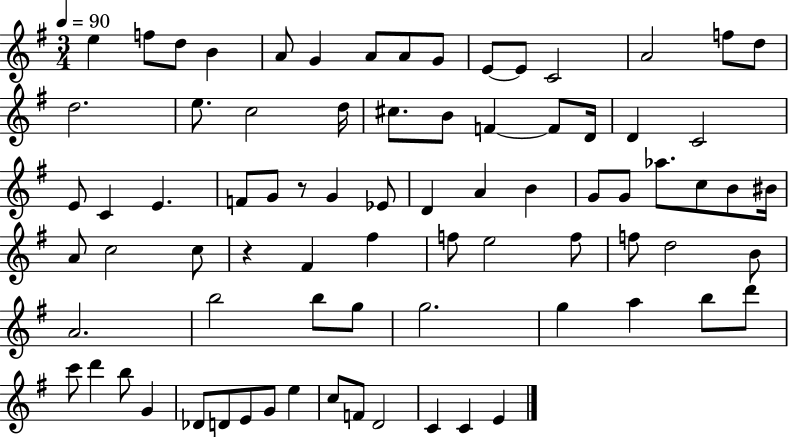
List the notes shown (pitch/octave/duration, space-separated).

E5/q F5/e D5/e B4/q A4/e G4/q A4/e A4/e G4/e E4/e E4/e C4/h A4/h F5/e D5/e D5/h. E5/e. C5/h D5/s C#5/e. B4/e F4/q F4/e D4/s D4/q C4/h E4/e C4/q E4/q. F4/e G4/e R/e G4/q Eb4/e D4/q A4/q B4/q G4/e G4/e Ab5/e. C5/e B4/e B#4/s A4/e C5/h C5/e R/q F#4/q F#5/q F5/e E5/h F5/e F5/e D5/h B4/e A4/h. B5/h B5/e G5/e G5/h. G5/q A5/q B5/e D6/e C6/e D6/q B5/e G4/q Db4/e D4/e E4/e G4/e E5/q C5/e F4/e D4/h C4/q C4/q E4/q